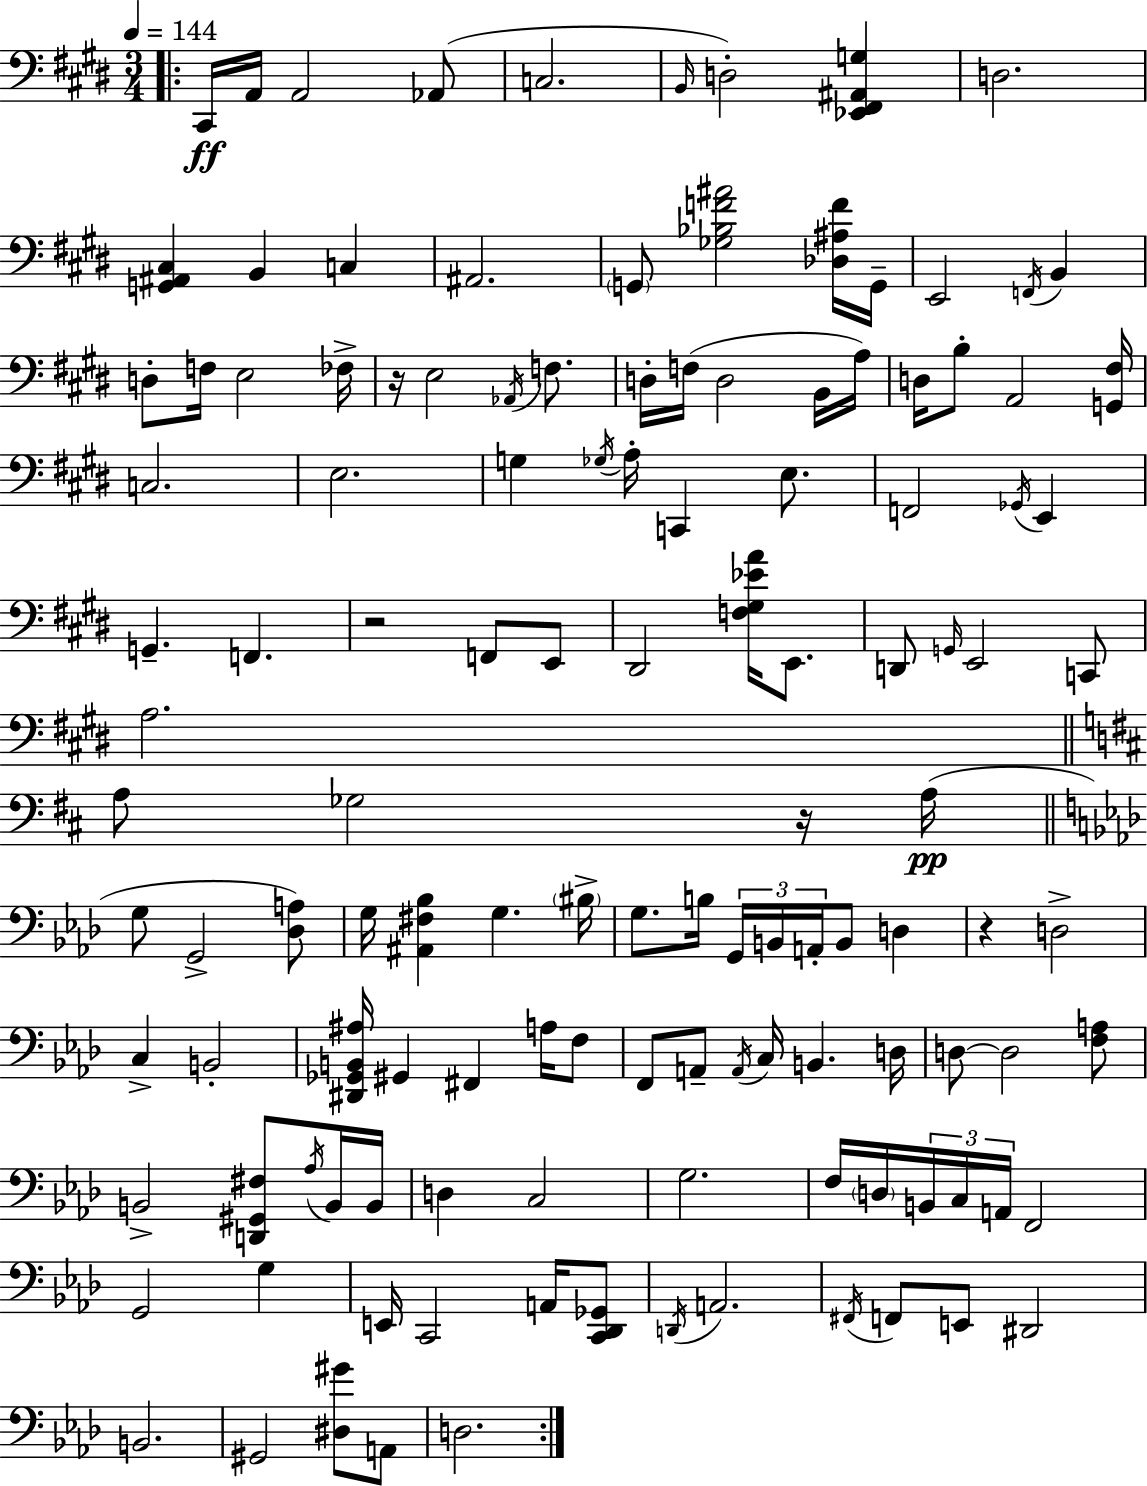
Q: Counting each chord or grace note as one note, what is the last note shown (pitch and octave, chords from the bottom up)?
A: D3